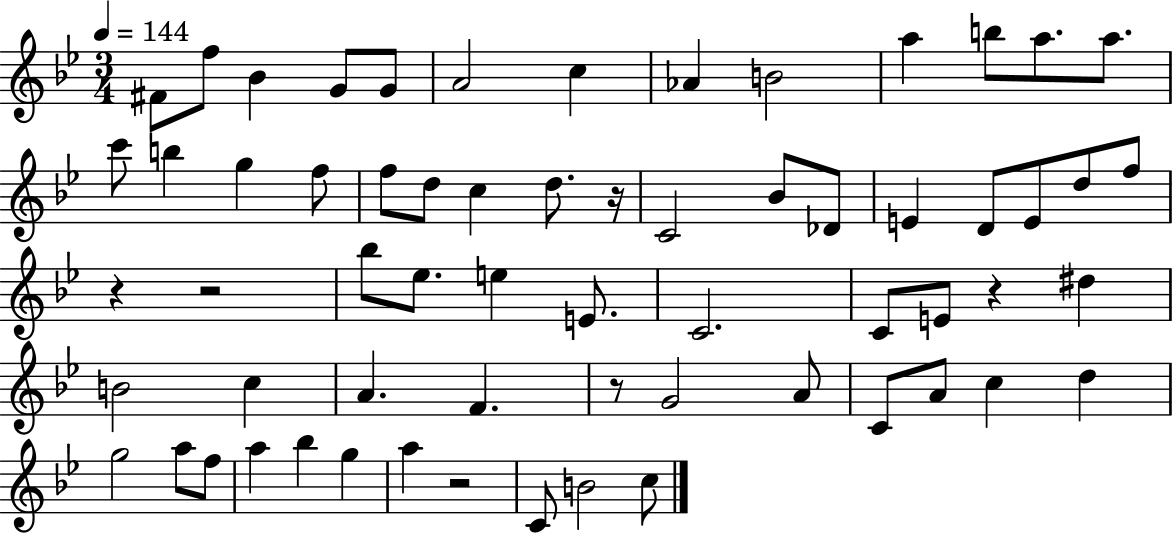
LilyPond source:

{
  \clef treble
  \numericTimeSignature
  \time 3/4
  \key bes \major
  \tempo 4 = 144
  fis'8 f''8 bes'4 g'8 g'8 | a'2 c''4 | aes'4 b'2 | a''4 b''8 a''8. a''8. | \break c'''8 b''4 g''4 f''8 | f''8 d''8 c''4 d''8. r16 | c'2 bes'8 des'8 | e'4 d'8 e'8 d''8 f''8 | \break r4 r2 | bes''8 ees''8. e''4 e'8. | c'2. | c'8 e'8 r4 dis''4 | \break b'2 c''4 | a'4. f'4. | r8 g'2 a'8 | c'8 a'8 c''4 d''4 | \break g''2 a''8 f''8 | a''4 bes''4 g''4 | a''4 r2 | c'8 b'2 c''8 | \break \bar "|."
}